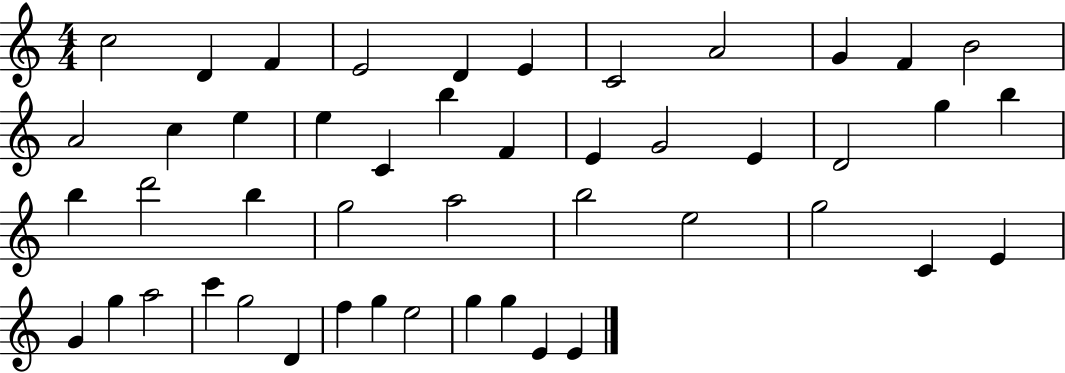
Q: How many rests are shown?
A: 0